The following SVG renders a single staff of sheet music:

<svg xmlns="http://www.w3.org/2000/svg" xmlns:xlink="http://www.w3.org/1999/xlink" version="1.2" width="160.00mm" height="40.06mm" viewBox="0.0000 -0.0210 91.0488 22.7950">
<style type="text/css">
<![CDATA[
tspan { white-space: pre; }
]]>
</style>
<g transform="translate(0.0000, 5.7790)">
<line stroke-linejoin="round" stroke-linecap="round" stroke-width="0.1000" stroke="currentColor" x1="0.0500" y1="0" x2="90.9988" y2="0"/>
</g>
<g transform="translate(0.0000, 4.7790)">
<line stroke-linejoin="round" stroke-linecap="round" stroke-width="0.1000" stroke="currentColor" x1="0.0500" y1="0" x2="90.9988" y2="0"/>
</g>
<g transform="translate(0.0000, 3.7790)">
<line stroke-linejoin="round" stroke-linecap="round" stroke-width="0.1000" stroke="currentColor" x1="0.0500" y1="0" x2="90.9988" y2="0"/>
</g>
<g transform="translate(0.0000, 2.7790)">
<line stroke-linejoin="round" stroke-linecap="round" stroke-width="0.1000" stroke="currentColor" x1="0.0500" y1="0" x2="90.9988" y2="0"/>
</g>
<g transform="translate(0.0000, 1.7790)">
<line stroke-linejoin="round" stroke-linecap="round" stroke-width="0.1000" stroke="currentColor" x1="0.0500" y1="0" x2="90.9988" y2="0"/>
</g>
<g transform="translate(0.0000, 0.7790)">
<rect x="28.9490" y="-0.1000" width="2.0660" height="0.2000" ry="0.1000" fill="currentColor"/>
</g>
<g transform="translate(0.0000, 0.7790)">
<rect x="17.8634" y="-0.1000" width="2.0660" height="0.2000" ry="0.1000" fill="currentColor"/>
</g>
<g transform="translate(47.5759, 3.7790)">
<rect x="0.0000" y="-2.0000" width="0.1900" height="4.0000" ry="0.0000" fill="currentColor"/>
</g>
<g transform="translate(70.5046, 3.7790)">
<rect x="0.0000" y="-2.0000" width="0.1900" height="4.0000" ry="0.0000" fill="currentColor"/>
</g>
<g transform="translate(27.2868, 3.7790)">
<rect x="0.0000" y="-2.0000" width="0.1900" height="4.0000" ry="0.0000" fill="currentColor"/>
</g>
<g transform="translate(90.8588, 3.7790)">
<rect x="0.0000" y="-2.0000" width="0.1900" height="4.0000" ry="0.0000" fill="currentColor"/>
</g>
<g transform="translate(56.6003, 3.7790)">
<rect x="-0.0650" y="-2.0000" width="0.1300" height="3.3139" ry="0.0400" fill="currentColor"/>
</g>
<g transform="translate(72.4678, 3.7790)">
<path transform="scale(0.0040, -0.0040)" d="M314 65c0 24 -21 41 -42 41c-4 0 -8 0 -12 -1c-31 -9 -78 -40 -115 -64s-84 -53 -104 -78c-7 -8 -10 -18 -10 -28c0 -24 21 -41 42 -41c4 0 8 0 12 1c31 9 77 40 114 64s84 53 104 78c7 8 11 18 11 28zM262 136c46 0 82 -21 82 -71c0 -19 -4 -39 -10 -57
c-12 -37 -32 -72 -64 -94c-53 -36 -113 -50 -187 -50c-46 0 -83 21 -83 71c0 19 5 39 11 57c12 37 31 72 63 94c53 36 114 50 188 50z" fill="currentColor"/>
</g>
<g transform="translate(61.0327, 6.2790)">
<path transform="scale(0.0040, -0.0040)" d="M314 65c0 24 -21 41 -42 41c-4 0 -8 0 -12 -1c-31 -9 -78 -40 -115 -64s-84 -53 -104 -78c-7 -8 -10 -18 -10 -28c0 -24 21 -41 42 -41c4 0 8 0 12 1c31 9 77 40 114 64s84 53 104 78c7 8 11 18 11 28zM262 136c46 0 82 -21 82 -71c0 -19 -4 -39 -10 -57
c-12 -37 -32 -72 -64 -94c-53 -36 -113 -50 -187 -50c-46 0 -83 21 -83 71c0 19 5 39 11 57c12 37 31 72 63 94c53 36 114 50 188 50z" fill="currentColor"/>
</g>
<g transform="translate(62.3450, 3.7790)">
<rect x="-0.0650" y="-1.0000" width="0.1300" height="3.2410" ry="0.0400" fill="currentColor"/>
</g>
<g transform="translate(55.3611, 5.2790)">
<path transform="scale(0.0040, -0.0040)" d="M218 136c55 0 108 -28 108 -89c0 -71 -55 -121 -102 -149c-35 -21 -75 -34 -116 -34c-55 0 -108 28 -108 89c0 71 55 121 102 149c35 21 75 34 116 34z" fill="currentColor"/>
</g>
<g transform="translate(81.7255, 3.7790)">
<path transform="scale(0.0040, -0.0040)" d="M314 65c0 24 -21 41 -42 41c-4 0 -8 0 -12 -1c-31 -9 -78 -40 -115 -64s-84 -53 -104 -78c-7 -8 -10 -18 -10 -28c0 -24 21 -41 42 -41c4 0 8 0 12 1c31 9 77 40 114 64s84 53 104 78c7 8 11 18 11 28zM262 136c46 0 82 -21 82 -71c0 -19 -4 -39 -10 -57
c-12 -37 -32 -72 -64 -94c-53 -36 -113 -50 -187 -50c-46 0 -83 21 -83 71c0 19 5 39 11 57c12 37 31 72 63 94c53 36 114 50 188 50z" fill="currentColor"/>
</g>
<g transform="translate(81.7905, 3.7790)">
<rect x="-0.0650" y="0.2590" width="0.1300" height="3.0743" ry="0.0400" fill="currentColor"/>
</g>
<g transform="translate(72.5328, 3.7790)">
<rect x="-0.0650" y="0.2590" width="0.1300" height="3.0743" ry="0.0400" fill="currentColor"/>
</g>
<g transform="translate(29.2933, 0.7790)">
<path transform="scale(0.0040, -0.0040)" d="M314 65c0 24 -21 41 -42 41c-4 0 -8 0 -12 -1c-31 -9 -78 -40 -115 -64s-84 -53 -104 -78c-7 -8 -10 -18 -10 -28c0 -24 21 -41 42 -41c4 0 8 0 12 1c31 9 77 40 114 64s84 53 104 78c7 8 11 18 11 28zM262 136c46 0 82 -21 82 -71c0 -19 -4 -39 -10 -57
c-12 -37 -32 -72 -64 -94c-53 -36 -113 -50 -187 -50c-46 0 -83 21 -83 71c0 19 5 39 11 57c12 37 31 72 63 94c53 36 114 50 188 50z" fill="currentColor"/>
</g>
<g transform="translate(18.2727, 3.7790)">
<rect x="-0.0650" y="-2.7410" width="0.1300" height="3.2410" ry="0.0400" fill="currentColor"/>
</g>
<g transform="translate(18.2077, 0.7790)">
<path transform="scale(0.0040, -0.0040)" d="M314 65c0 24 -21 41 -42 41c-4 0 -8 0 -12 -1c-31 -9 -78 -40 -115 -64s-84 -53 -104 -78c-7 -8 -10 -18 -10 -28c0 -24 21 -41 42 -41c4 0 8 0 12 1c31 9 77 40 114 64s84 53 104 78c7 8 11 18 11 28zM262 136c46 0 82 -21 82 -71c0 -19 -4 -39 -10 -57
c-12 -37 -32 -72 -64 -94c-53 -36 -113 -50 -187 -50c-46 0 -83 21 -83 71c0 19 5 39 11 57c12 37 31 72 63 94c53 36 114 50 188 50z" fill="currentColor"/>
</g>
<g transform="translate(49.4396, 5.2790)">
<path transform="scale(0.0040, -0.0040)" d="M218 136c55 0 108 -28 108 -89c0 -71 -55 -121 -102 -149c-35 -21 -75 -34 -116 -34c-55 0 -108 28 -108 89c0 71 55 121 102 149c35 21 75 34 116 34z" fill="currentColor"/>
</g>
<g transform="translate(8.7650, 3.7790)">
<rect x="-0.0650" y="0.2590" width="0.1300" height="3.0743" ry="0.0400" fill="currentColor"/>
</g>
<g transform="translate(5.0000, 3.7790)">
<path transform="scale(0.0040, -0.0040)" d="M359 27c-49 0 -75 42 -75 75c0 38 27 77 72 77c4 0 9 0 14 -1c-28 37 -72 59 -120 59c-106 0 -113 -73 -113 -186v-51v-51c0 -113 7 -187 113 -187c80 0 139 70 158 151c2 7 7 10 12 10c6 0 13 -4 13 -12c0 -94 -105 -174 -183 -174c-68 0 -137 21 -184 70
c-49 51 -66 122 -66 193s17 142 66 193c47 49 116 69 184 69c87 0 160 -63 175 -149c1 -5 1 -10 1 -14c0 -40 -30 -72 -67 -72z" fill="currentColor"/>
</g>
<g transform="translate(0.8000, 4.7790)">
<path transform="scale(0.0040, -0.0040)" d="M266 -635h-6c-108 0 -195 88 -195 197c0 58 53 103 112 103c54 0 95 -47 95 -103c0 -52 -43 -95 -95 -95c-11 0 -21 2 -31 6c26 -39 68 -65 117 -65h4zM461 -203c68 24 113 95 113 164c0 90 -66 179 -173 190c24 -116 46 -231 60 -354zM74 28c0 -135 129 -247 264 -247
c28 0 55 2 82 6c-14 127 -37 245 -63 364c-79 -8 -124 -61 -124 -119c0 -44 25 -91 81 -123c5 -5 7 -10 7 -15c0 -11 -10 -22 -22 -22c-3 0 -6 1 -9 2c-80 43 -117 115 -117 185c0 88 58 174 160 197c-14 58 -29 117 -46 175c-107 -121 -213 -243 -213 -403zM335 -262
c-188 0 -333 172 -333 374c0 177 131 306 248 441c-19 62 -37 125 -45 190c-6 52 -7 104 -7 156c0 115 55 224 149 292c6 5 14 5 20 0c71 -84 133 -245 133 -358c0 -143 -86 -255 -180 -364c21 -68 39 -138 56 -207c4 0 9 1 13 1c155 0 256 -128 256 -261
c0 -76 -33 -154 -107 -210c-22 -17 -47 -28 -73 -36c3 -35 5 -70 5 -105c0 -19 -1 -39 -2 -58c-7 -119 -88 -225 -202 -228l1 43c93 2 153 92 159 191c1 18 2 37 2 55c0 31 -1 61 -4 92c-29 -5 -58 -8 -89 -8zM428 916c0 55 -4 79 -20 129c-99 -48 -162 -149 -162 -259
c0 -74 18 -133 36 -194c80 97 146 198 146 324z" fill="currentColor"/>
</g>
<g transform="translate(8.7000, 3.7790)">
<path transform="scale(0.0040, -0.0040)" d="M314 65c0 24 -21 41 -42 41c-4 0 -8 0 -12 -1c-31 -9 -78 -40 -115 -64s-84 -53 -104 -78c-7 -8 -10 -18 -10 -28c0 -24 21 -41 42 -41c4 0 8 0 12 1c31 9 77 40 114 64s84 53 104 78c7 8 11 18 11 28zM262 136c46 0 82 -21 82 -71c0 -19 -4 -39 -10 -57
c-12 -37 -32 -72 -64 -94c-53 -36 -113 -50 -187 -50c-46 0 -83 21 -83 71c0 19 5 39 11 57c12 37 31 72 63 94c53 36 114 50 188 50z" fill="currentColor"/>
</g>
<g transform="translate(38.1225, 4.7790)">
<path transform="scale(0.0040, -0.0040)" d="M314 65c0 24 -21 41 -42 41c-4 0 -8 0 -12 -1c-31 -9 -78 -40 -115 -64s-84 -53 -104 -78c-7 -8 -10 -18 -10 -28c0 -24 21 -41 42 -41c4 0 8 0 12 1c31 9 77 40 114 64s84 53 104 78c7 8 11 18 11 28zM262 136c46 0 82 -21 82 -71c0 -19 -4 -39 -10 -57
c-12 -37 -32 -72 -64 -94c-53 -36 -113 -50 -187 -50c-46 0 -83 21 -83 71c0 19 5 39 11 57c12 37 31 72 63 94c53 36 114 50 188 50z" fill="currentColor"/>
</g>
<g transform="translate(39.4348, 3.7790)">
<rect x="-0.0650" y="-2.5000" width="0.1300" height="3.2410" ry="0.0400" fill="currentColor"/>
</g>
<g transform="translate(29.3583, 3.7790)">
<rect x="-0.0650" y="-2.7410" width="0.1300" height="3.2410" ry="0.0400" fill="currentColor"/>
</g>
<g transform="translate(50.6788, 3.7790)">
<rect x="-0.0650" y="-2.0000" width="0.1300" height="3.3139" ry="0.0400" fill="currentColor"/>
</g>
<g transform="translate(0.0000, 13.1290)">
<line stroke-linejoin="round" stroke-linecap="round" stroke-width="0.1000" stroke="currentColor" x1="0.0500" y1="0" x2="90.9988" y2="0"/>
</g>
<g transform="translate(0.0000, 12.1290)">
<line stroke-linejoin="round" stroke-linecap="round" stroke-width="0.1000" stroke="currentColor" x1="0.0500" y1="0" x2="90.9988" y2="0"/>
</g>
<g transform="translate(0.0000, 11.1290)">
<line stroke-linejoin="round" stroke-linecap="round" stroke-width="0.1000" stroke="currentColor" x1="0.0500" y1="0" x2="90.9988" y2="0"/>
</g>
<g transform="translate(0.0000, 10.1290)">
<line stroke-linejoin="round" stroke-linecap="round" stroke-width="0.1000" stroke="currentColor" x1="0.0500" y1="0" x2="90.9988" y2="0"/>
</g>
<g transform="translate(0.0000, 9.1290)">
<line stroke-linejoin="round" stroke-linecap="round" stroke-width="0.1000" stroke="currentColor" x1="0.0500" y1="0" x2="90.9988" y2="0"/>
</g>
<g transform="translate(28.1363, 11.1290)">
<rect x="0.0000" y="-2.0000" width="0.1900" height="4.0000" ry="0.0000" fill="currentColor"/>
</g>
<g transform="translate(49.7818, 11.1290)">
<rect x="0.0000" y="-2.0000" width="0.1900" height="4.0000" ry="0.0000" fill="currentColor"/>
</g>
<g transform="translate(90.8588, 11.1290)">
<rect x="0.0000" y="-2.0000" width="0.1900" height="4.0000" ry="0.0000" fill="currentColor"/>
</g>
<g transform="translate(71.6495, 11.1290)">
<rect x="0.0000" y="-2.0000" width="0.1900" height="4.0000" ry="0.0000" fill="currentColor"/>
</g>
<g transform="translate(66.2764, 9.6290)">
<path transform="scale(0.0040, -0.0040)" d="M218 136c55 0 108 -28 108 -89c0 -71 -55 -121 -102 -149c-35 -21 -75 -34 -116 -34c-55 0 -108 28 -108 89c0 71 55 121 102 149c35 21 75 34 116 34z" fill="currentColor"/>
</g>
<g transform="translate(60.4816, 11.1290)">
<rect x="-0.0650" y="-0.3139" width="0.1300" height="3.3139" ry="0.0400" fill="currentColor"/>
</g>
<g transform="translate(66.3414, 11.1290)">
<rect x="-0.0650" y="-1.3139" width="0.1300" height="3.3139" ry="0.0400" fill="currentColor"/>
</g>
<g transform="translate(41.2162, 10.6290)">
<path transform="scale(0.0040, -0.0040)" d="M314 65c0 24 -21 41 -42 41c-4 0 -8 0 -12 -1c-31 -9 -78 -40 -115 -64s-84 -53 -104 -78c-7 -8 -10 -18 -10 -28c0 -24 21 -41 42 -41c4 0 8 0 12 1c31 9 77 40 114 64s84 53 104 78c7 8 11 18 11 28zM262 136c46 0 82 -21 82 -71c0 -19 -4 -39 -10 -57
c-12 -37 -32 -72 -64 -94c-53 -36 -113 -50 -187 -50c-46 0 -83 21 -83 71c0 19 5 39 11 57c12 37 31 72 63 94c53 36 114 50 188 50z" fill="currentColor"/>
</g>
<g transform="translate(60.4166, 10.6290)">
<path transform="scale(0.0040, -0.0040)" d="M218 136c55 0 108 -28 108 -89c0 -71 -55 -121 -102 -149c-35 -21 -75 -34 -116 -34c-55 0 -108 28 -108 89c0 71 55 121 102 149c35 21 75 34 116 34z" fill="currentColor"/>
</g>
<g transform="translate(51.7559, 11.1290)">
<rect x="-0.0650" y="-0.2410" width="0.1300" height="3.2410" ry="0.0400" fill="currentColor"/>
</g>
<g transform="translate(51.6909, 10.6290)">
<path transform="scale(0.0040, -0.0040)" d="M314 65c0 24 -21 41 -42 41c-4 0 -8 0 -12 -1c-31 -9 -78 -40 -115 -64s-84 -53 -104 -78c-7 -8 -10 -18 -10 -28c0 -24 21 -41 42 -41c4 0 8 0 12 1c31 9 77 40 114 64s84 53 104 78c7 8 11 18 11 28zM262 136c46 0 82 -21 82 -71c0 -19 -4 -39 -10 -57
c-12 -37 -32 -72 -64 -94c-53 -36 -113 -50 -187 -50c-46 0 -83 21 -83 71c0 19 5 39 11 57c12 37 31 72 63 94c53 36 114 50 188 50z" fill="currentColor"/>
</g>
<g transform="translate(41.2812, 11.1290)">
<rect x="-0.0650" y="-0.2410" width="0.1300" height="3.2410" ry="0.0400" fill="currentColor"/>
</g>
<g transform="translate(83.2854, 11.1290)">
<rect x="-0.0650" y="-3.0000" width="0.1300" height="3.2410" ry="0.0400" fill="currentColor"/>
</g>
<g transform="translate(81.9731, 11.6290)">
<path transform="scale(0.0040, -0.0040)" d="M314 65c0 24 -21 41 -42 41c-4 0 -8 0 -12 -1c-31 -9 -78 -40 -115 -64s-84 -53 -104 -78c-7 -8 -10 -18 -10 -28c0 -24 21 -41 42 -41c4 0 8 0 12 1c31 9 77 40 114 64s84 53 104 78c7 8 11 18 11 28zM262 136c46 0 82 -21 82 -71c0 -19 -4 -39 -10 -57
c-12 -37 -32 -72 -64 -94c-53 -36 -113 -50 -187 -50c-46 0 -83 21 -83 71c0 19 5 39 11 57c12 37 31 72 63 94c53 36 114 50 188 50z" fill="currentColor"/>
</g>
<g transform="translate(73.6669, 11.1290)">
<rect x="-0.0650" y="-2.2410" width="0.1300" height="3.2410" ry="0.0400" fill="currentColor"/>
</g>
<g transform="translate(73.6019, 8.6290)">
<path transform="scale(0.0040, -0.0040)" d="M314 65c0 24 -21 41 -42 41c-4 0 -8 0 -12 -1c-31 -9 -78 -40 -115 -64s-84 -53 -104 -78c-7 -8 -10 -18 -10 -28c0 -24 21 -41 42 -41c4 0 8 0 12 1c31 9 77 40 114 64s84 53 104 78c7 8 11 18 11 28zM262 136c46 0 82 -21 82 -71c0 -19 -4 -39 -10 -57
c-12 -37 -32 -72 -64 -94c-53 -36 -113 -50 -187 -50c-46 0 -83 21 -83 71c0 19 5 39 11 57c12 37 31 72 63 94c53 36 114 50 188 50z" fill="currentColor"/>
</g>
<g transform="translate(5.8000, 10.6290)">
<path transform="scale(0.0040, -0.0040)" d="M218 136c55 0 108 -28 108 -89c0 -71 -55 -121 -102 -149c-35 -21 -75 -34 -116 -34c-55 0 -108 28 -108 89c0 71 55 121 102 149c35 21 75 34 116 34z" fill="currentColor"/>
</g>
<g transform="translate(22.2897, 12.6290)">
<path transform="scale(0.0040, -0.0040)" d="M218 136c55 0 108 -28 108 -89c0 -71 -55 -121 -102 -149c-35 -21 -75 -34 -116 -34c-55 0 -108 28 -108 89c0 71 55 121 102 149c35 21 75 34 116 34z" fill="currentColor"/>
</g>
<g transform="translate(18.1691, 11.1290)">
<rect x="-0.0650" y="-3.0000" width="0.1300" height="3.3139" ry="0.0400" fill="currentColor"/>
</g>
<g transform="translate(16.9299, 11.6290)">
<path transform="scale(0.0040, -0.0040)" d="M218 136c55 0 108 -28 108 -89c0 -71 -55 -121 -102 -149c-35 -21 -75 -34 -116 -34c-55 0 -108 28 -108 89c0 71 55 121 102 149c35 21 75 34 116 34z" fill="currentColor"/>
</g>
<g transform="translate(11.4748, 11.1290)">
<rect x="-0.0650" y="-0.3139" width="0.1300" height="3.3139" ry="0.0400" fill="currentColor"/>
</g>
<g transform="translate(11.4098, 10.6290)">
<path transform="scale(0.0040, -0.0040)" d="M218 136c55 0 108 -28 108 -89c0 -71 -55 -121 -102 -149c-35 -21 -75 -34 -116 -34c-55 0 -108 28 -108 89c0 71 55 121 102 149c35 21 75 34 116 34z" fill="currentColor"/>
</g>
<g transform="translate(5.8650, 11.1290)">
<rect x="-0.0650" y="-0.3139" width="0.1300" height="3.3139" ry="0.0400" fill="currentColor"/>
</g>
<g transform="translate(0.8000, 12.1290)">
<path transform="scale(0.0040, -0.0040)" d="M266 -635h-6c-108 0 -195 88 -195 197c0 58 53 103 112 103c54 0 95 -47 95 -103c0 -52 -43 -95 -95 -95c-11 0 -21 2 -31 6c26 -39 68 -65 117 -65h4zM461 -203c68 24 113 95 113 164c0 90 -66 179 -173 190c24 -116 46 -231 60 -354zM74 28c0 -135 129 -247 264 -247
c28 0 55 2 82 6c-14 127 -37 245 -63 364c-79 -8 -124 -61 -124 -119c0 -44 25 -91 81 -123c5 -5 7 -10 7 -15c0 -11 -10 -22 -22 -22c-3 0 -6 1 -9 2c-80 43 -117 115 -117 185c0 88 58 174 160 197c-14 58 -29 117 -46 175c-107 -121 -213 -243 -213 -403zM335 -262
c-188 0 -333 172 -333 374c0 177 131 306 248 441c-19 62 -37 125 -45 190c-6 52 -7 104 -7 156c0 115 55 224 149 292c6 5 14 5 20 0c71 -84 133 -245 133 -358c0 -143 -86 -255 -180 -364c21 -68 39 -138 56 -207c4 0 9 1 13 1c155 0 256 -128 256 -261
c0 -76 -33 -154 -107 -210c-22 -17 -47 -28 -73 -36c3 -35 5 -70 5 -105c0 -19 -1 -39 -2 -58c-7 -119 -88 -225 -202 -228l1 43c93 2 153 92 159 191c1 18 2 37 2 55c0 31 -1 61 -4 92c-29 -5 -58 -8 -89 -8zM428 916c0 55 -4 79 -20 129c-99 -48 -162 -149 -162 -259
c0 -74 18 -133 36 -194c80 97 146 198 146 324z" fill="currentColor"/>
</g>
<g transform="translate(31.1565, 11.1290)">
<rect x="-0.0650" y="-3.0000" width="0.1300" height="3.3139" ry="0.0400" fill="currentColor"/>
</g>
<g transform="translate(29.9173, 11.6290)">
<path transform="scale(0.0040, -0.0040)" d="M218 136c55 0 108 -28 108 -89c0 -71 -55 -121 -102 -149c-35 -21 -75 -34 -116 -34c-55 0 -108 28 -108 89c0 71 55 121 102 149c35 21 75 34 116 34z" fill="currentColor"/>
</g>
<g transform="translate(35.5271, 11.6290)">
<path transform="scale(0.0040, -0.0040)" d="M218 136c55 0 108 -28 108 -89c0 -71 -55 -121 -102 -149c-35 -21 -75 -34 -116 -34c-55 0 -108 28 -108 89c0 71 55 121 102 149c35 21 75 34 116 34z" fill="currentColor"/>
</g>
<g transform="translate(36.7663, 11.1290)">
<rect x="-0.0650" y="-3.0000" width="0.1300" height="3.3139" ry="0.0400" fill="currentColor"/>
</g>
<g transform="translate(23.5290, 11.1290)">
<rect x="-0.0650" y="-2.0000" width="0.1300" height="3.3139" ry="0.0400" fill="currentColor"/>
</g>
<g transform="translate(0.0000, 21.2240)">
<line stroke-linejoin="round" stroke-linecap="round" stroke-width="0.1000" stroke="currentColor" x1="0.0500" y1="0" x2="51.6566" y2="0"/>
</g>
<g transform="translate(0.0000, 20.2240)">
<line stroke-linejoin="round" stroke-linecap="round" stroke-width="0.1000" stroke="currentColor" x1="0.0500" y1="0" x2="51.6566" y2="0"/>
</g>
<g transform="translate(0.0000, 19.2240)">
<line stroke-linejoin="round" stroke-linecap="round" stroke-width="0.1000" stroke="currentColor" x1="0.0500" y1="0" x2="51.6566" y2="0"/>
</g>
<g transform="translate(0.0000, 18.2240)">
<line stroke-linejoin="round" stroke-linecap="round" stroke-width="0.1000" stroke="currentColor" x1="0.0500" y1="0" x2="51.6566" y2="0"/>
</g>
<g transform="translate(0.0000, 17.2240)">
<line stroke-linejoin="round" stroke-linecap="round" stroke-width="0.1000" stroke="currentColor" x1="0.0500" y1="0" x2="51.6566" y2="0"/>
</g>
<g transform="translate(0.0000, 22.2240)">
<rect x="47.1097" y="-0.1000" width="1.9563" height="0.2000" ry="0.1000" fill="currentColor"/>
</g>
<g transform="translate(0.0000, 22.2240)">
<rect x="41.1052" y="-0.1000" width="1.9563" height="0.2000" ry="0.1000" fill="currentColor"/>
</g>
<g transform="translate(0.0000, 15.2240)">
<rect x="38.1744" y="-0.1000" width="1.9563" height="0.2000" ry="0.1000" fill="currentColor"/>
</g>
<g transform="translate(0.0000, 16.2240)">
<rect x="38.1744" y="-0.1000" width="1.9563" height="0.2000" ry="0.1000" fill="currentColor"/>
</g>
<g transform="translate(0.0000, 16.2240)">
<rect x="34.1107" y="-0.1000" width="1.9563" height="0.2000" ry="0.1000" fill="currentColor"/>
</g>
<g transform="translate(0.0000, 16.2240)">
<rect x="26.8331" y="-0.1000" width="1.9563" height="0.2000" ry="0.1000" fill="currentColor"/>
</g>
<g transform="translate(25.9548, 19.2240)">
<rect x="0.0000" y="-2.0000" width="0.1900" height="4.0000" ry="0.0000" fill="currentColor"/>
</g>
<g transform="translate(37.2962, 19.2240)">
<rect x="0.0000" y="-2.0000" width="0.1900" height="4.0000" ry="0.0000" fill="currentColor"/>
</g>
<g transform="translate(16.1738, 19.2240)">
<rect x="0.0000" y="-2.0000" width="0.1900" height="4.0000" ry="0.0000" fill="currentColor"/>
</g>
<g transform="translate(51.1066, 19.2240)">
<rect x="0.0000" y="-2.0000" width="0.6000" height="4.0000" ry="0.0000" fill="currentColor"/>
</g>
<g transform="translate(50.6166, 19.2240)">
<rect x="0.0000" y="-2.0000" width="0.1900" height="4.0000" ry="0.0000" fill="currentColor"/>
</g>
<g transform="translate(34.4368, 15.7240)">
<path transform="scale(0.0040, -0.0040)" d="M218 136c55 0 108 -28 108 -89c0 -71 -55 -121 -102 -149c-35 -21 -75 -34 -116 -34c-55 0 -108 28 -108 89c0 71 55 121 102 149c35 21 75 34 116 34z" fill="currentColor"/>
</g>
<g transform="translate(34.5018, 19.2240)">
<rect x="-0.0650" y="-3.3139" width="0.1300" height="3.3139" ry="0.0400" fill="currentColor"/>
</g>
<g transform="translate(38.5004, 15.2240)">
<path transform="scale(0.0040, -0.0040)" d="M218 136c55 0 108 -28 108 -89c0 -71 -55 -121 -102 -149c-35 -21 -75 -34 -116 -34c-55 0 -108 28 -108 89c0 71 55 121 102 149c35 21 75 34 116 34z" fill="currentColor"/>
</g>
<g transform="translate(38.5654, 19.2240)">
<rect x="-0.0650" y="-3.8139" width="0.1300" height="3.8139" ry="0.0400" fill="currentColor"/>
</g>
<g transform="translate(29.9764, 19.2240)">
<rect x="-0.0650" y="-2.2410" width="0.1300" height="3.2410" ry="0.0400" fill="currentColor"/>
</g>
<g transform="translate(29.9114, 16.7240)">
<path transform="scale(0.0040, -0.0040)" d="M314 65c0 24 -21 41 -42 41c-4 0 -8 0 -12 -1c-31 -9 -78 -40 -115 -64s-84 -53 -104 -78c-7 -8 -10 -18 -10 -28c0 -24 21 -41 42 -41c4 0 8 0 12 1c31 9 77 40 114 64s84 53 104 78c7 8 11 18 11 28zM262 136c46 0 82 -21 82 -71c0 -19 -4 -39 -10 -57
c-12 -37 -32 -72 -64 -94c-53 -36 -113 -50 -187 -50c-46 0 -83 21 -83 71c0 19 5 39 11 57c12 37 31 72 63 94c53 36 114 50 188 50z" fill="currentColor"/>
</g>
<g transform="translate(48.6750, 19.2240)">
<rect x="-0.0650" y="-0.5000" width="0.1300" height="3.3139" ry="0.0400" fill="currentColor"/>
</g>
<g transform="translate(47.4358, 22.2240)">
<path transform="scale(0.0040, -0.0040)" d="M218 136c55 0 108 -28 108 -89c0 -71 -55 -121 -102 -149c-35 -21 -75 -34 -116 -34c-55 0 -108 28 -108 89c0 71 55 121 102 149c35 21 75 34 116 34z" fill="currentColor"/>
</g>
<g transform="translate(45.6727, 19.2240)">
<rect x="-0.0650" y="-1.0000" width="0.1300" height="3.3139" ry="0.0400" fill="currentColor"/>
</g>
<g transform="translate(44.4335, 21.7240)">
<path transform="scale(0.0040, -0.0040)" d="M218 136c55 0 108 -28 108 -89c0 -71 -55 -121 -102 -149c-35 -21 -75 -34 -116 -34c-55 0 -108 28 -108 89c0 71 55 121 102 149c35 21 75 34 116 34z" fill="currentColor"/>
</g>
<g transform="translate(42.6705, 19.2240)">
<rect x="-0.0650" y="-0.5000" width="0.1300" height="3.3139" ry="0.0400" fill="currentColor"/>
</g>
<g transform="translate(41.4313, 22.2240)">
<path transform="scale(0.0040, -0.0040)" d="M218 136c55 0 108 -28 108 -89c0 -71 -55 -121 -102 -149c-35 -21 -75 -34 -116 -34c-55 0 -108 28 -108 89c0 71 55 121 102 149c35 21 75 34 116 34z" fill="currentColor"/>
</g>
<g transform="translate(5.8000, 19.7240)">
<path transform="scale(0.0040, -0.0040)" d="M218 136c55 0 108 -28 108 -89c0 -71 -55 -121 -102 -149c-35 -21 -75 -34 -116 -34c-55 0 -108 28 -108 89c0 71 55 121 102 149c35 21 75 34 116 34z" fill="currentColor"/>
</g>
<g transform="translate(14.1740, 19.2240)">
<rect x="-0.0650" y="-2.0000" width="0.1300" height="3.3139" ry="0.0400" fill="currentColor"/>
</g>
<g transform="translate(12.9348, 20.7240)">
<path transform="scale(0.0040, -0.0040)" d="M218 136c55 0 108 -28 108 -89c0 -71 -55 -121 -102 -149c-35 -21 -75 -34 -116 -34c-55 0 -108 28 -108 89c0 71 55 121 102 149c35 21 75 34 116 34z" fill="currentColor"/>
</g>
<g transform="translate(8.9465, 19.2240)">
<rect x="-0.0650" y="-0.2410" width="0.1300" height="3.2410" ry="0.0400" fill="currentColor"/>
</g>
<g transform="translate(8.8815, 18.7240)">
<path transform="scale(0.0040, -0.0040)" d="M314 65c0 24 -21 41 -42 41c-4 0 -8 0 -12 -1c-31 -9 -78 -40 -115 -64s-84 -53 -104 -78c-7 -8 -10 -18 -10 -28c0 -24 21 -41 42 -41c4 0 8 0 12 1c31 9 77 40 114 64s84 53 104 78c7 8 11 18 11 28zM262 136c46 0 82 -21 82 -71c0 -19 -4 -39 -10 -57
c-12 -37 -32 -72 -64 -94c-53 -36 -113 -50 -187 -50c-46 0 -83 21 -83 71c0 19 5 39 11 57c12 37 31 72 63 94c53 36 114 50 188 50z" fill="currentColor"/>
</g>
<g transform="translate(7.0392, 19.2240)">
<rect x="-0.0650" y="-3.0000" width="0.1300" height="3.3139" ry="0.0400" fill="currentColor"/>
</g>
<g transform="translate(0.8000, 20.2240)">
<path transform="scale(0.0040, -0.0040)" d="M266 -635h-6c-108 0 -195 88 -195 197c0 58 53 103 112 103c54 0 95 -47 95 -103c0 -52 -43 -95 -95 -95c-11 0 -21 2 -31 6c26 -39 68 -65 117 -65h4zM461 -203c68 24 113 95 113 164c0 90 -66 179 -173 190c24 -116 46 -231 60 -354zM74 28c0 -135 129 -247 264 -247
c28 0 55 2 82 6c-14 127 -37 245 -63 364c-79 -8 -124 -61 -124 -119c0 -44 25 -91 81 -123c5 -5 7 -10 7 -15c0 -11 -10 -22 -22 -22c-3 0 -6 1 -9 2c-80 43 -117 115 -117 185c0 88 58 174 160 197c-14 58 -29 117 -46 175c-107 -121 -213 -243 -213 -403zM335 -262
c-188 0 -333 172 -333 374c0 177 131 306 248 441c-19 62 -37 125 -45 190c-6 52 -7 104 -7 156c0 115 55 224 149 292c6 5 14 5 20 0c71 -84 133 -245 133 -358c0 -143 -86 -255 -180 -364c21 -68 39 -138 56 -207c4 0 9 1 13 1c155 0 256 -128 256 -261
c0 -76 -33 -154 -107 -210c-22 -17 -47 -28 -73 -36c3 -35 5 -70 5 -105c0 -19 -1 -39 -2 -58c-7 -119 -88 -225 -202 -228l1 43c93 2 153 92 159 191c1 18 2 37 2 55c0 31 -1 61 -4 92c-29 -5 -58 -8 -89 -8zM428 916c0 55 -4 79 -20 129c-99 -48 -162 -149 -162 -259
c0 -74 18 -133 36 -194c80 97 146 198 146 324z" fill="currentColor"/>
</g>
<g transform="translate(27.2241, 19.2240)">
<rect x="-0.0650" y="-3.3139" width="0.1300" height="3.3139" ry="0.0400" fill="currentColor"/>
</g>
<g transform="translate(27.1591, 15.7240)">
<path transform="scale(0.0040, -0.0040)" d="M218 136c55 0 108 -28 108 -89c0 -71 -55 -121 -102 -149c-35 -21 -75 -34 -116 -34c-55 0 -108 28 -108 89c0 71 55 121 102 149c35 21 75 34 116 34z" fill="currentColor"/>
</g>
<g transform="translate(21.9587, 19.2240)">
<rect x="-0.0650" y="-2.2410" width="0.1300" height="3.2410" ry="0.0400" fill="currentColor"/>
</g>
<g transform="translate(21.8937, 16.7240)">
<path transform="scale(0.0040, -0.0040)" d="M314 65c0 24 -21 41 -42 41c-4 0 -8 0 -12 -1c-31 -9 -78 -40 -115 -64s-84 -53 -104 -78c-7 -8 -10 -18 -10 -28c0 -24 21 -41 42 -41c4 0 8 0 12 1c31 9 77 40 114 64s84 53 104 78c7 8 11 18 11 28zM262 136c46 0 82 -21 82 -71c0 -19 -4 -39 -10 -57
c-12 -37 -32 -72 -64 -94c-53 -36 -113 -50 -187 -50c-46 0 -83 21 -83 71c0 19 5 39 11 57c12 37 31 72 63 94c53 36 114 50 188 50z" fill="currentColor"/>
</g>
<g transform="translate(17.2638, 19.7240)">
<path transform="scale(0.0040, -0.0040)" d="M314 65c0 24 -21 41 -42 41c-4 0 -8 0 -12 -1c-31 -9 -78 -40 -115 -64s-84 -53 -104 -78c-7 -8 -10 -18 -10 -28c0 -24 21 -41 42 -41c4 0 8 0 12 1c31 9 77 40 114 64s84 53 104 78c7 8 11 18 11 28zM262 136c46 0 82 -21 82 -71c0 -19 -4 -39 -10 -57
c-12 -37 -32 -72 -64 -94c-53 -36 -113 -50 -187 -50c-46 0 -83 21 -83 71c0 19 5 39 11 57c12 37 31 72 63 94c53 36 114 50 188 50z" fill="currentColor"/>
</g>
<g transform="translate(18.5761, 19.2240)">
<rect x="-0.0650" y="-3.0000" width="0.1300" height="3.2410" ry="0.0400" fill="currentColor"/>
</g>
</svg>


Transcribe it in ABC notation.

X:1
T:
M:C
L:1/8
K:C
B4 a4 | a4 G4 | F2 F2 D4 | B4 B4 |
c2 c2 A2 F2 | A2 A2 c4 | c4 c2 e2 | g4 A4 |
A2 c4 F2 | A4 g4 | b2 g4 b2 | c'2 C2 D2 C2 |]